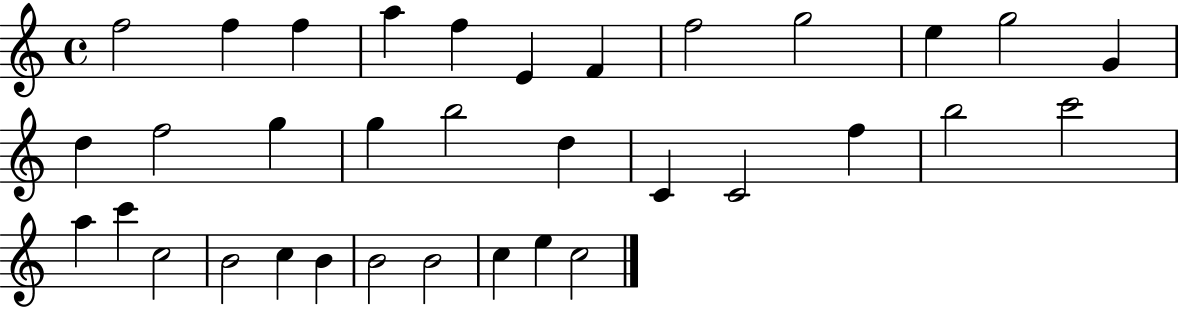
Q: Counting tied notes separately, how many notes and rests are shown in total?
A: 34